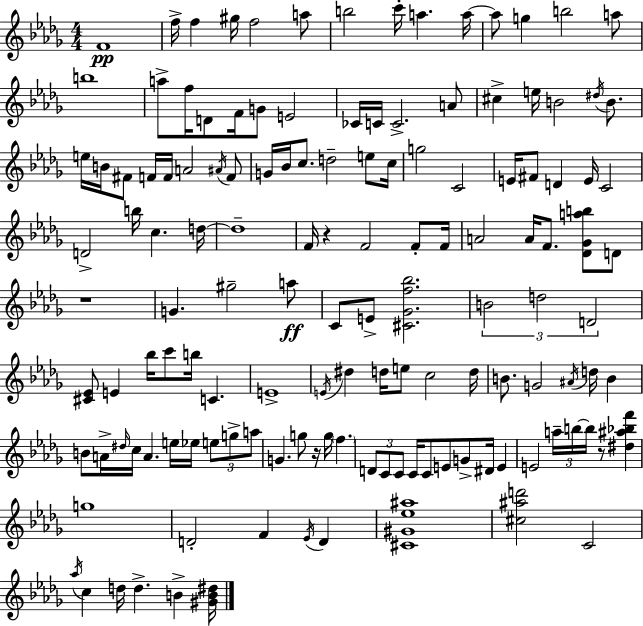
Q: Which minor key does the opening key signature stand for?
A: Bb minor